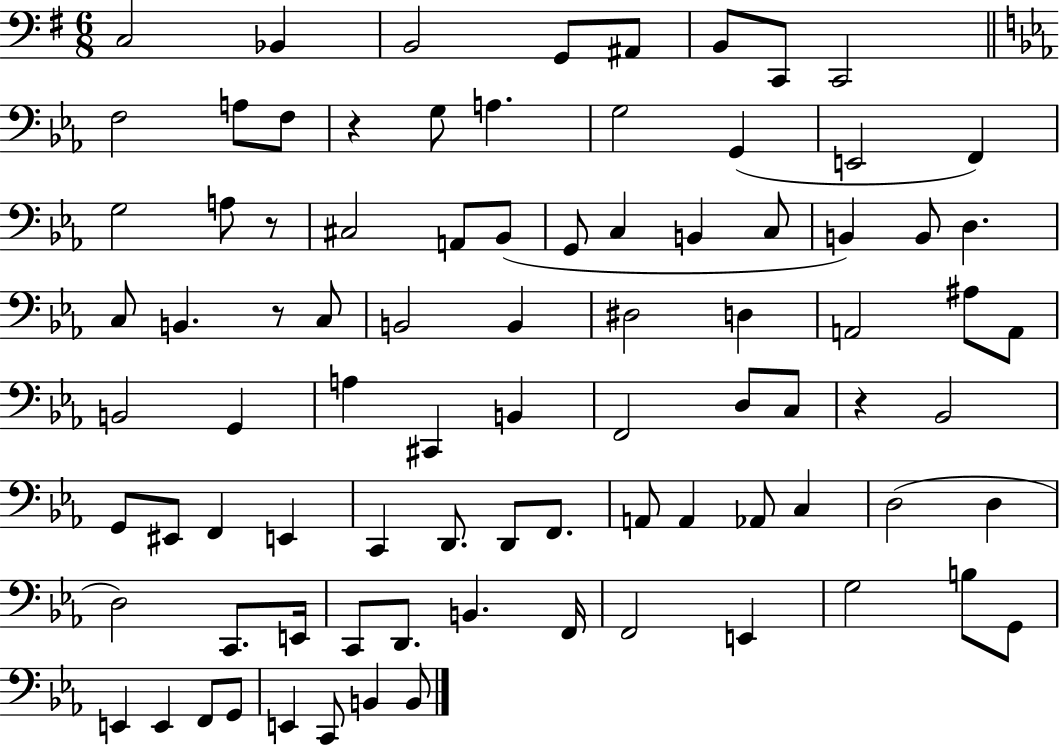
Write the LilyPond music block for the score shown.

{
  \clef bass
  \numericTimeSignature
  \time 6/8
  \key g \major
  c2 bes,4 | b,2 g,8 ais,8 | b,8 c,8 c,2 | \bar "||" \break \key ees \major f2 a8 f8 | r4 g8 a4. | g2 g,4( | e,2 f,4) | \break g2 a8 r8 | cis2 a,8 bes,8( | g,8 c4 b,4 c8 | b,4) b,8 d4. | \break c8 b,4. r8 c8 | b,2 b,4 | dis2 d4 | a,2 ais8 a,8 | \break b,2 g,4 | a4 cis,4 b,4 | f,2 d8 c8 | r4 bes,2 | \break g,8 eis,8 f,4 e,4 | c,4 d,8. d,8 f,8. | a,8 a,4 aes,8 c4 | d2( d4 | \break d2) c,8. e,16 | c,8 d,8. b,4. f,16 | f,2 e,4 | g2 b8 g,8 | \break e,4 e,4 f,8 g,8 | e,4 c,8 b,4 b,8 | \bar "|."
}